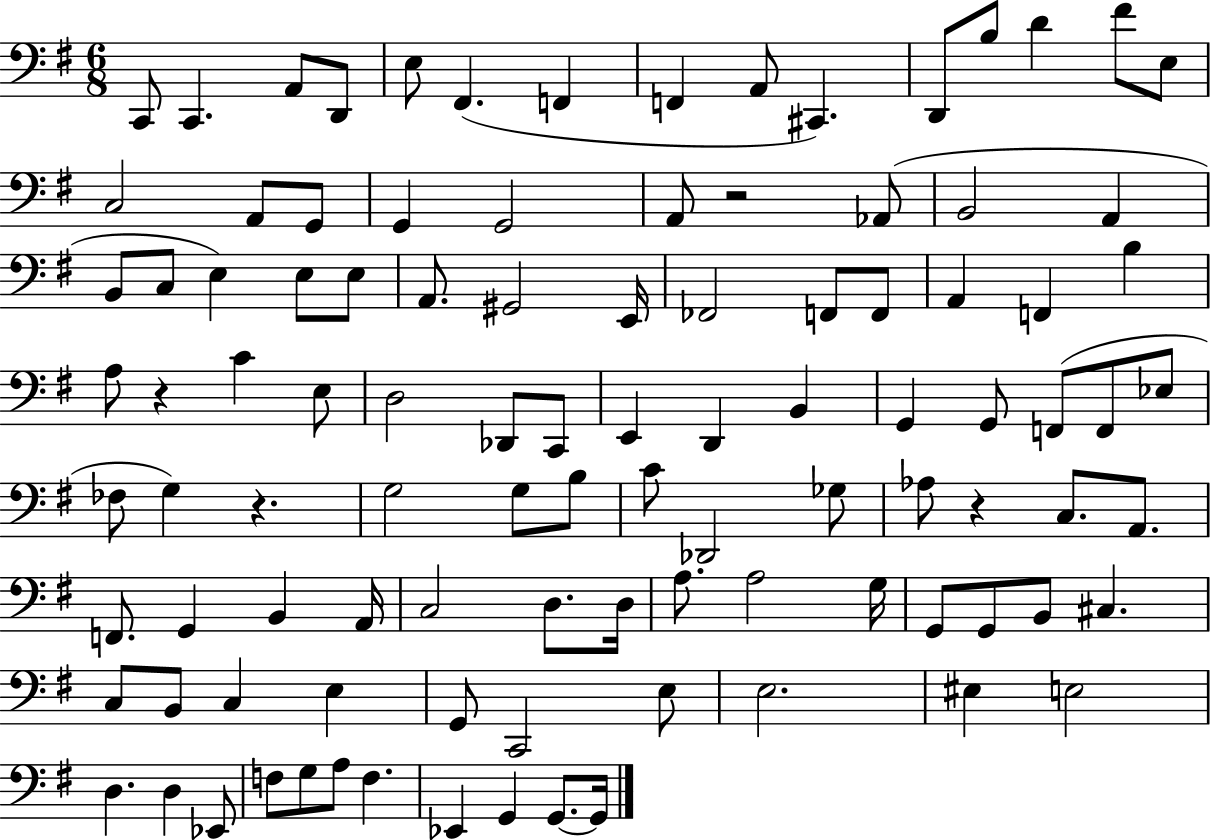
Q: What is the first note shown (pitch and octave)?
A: C2